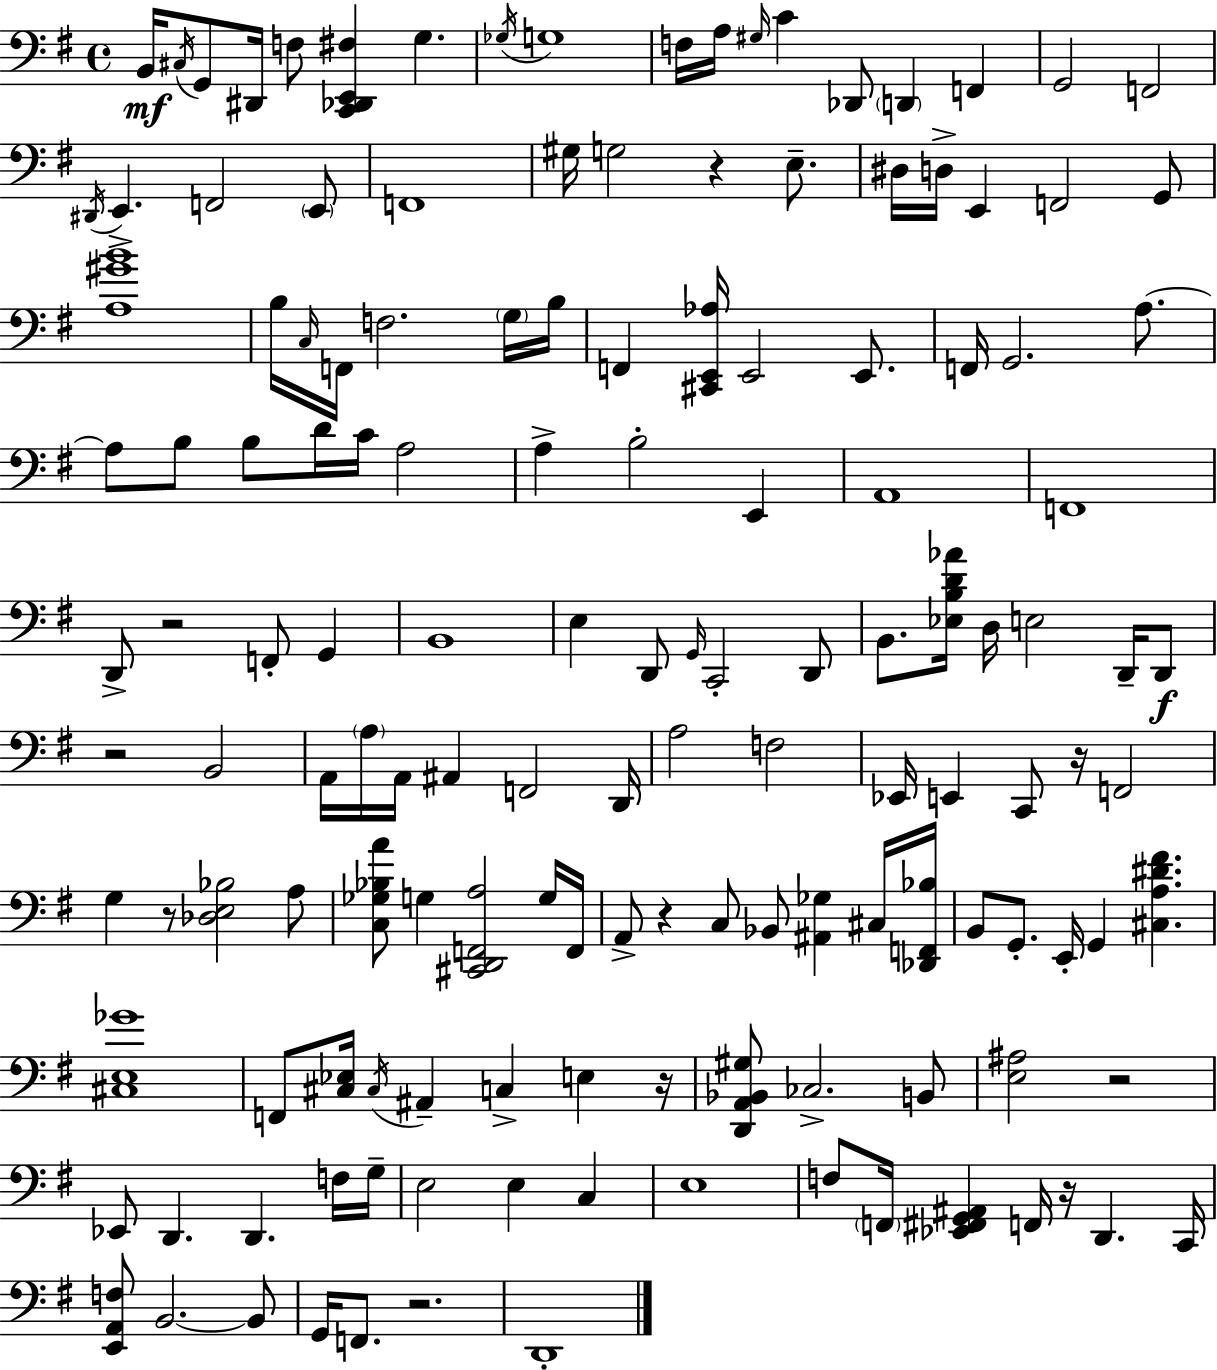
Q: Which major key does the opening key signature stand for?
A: G major